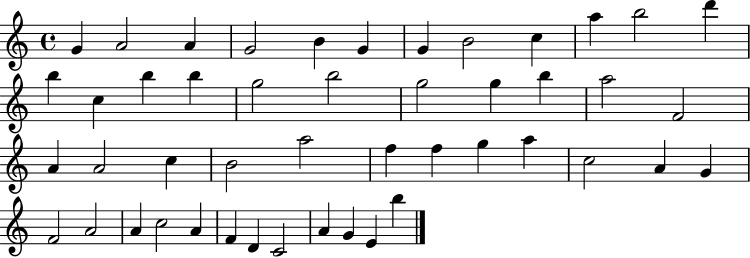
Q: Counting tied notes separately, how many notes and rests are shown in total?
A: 47